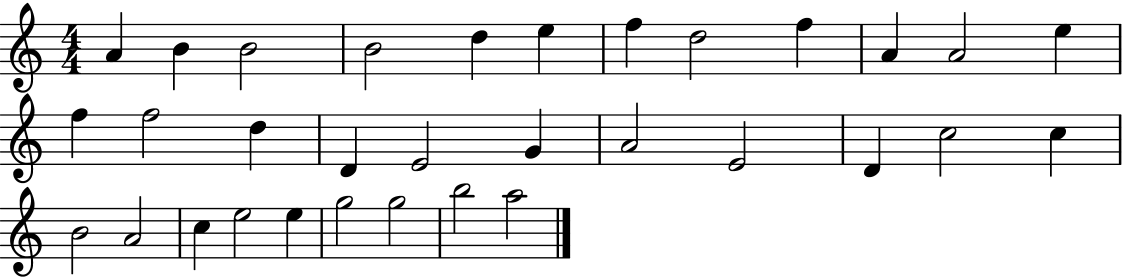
A4/q B4/q B4/h B4/h D5/q E5/q F5/q D5/h F5/q A4/q A4/h E5/q F5/q F5/h D5/q D4/q E4/h G4/q A4/h E4/h D4/q C5/h C5/q B4/h A4/h C5/q E5/h E5/q G5/h G5/h B5/h A5/h